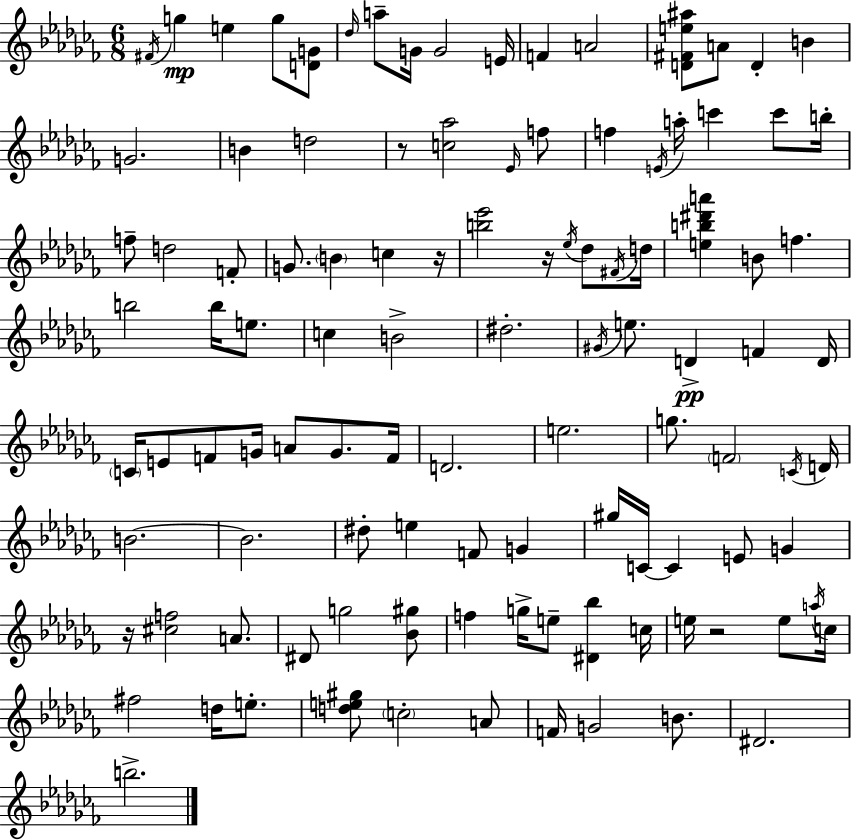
{F#4/s} G5/q E5/q G5/e [D4,G4]/e {Db5/s} A5/e G4/s G4/h E4/s F4/q A4/h [D4,F#4,E5,A#5]/e A4/e D4/q B4/q G4/h. B4/q D5/h R/e [C5,Ab5]/h {Eb4/s} F5/e F5/q {E4/s} A5/s C6/q C6/e B5/s F5/e D5/h F4/e G4/e. B4/q C5/q R/s [B5,Eb6]/h R/s {Eb5/s} Db5/e {F#4/s} D5/s [E5,B5,D#6,A6]/q B4/e F5/q. B5/h B5/s E5/e. C5/q B4/h D#5/h. {G#4/s} E5/e. D4/q F4/q D4/s C4/s E4/e F4/e G4/s A4/e G4/e. F4/s D4/h. E5/h. G5/e. F4/h {C4/s} D4/s B4/h. B4/h. D#5/e E5/q F4/e G4/q G#5/s C4/s C4/q E4/e G4/q R/s [C#5,F5]/h A4/e. D#4/e G5/h [Bb4,G#5]/e F5/q G5/s E5/e [D#4,Bb5]/q C5/s E5/s R/h E5/e {A5/s} C5/s F#5/h D5/s E5/e. [D5,E5,G#5]/e C5/h A4/e F4/s G4/h B4/e. D#4/h. B5/h.